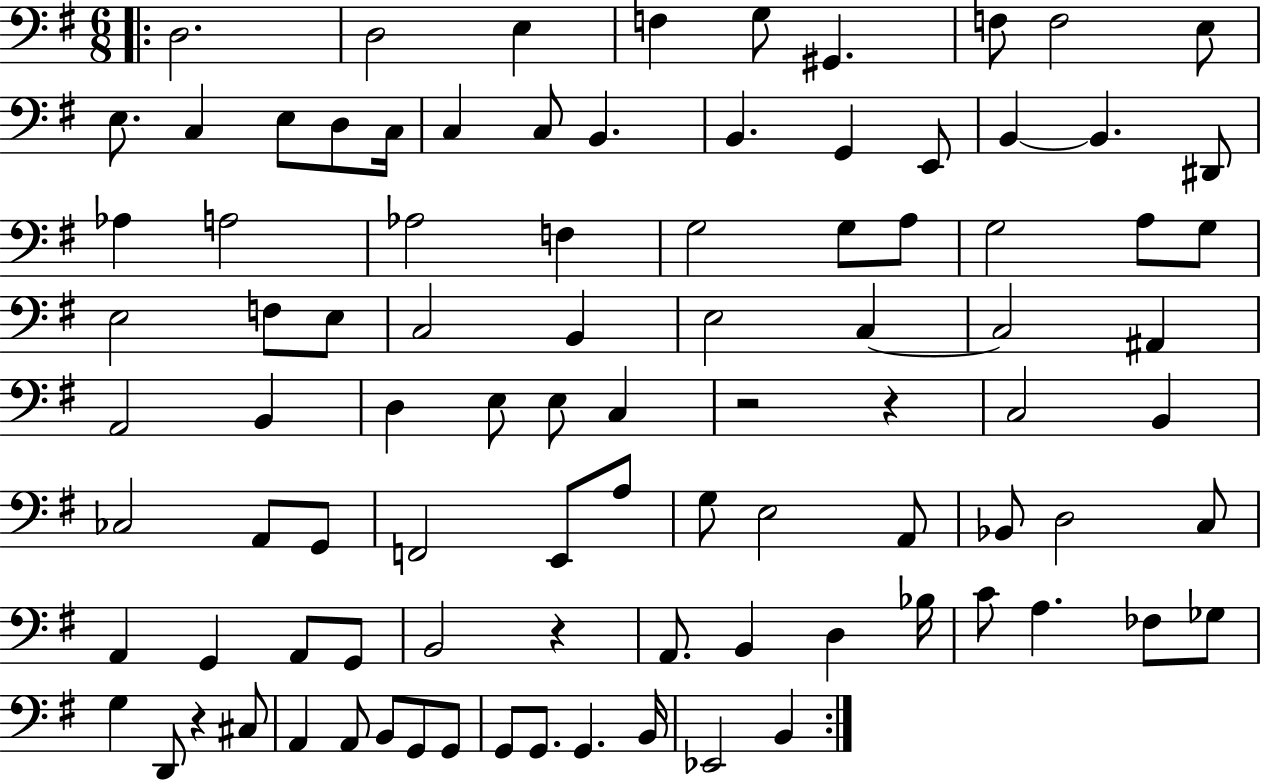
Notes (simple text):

D3/h. D3/h E3/q F3/q G3/e G#2/q. F3/e F3/h E3/e E3/e. C3/q E3/e D3/e C3/s C3/q C3/e B2/q. B2/q. G2/q E2/e B2/q B2/q. D#2/e Ab3/q A3/h Ab3/h F3/q G3/h G3/e A3/e G3/h A3/e G3/e E3/h F3/e E3/e C3/h B2/q E3/h C3/q C3/h A#2/q A2/h B2/q D3/q E3/e E3/e C3/q R/h R/q C3/h B2/q Cb3/h A2/e G2/e F2/h E2/e A3/e G3/e E3/h A2/e Bb2/e D3/h C3/e A2/q G2/q A2/e G2/e B2/h R/q A2/e. B2/q D3/q Bb3/s C4/e A3/q. Fb3/e Gb3/e G3/q D2/e R/q C#3/e A2/q A2/e B2/e G2/e G2/e G2/e G2/e. G2/q. B2/s Eb2/h B2/q